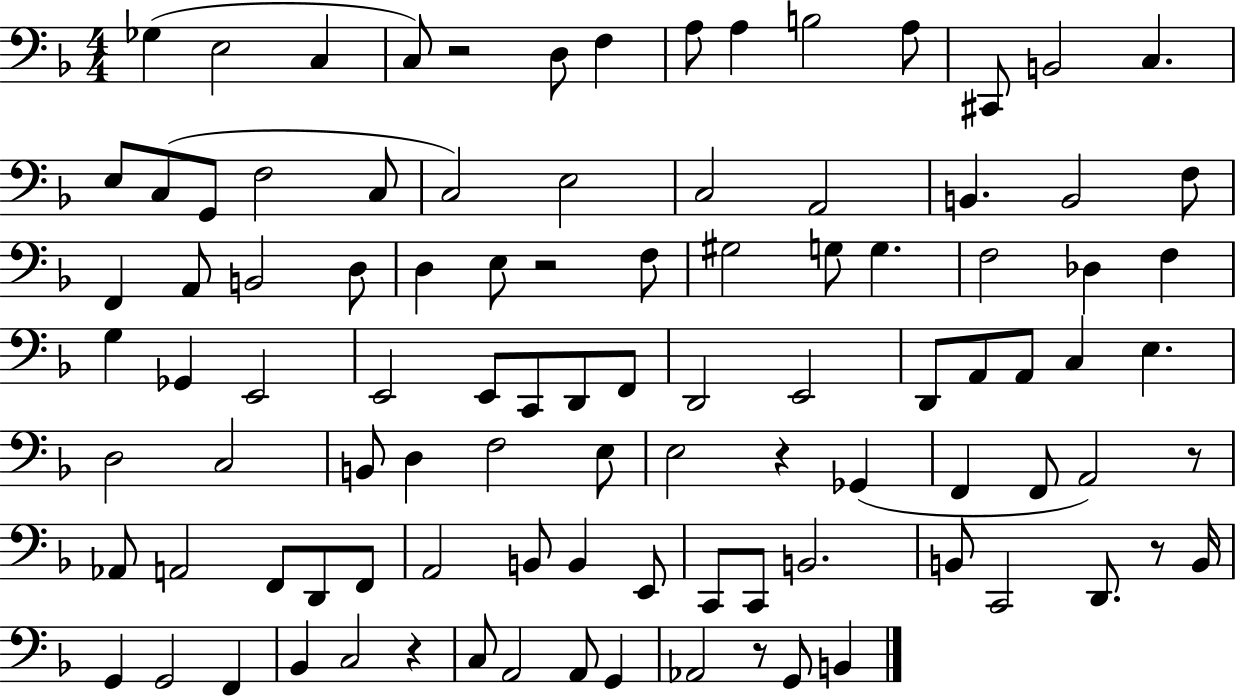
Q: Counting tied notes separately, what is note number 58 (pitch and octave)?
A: F3